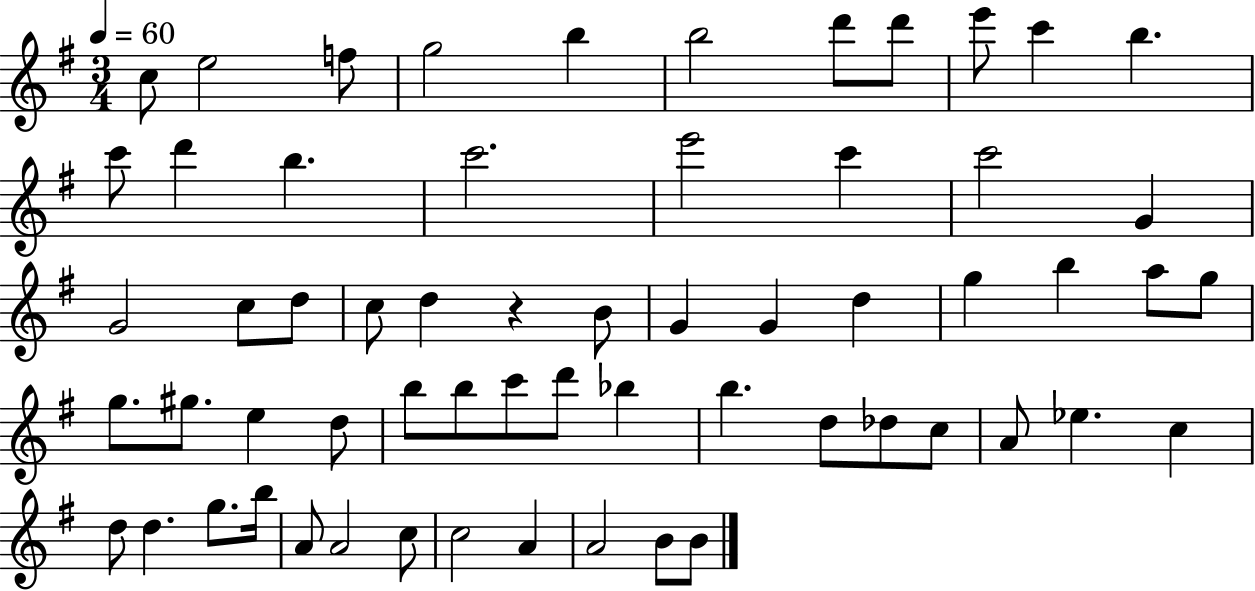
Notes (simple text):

C5/e E5/h F5/e G5/h B5/q B5/h D6/e D6/e E6/e C6/q B5/q. C6/e D6/q B5/q. C6/h. E6/h C6/q C6/h G4/q G4/h C5/e D5/e C5/e D5/q R/q B4/e G4/q G4/q D5/q G5/q B5/q A5/e G5/e G5/e. G#5/e. E5/q D5/e B5/e B5/e C6/e D6/e Bb5/q B5/q. D5/e Db5/e C5/e A4/e Eb5/q. C5/q D5/e D5/q. G5/e. B5/s A4/e A4/h C5/e C5/h A4/q A4/h B4/e B4/e